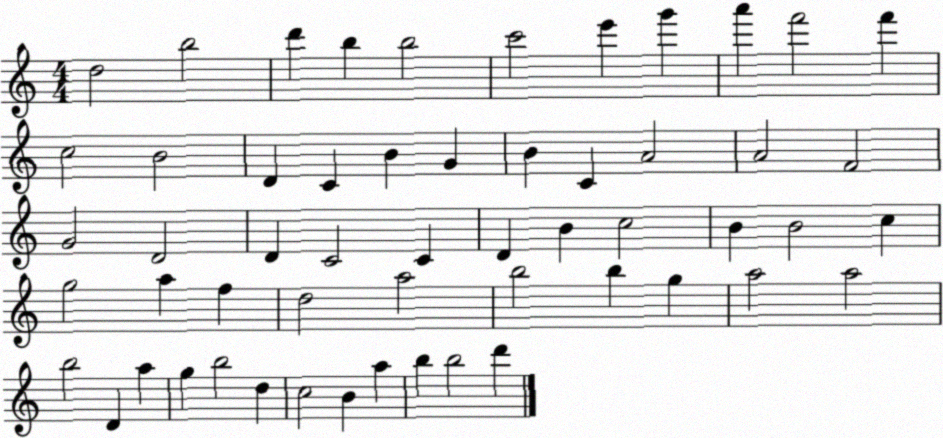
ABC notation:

X:1
T:
M:4/4
L:1/8
K:C
d4 b4 | d'2 b2 b4 | c'4 e'2 g'2 | a'2 f'4 f'2 |
c4 B4 | D2 C2 B2 G2 | B2 C2 A4 | A4 F4 |
G4 D4 | D2 C4 C2 | D2 B2 c4 | B2 B4 c2 |
g4 a2 f2 | d4 a4 | b4 b2 g2 | a4 a4 |
b4 D2 a2 | g2 b4 d2 | c4 B2 a2 | b2 b4 d'2 |]